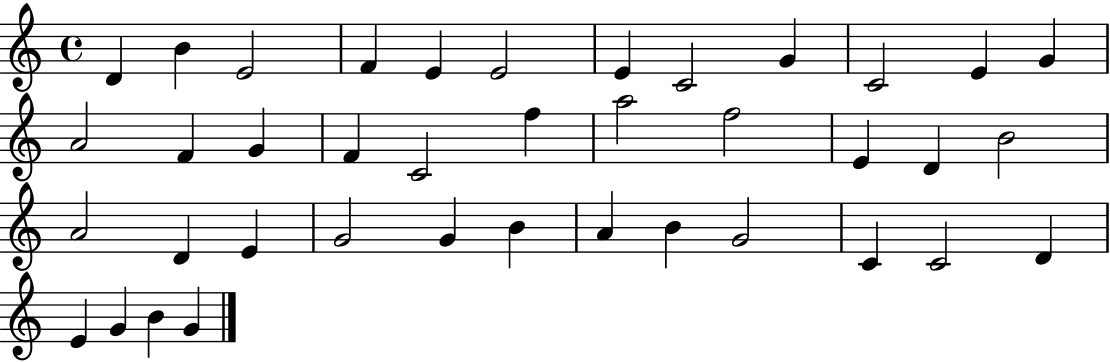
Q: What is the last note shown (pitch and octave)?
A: G4